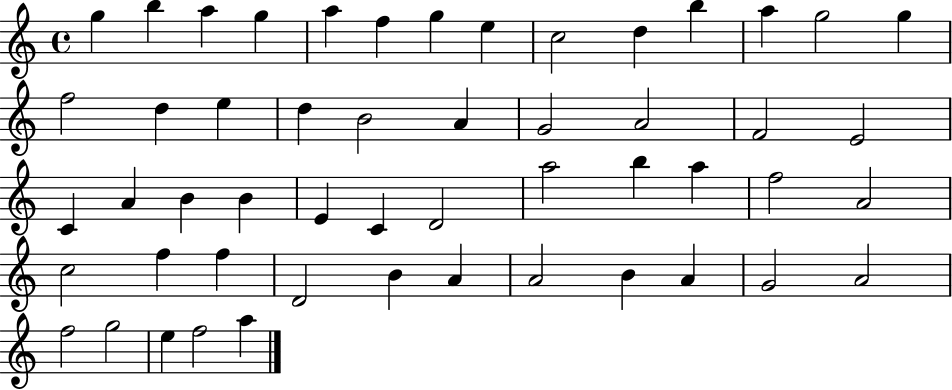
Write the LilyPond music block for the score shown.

{
  \clef treble
  \time 4/4
  \defaultTimeSignature
  \key c \major
  g''4 b''4 a''4 g''4 | a''4 f''4 g''4 e''4 | c''2 d''4 b''4 | a''4 g''2 g''4 | \break f''2 d''4 e''4 | d''4 b'2 a'4 | g'2 a'2 | f'2 e'2 | \break c'4 a'4 b'4 b'4 | e'4 c'4 d'2 | a''2 b''4 a''4 | f''2 a'2 | \break c''2 f''4 f''4 | d'2 b'4 a'4 | a'2 b'4 a'4 | g'2 a'2 | \break f''2 g''2 | e''4 f''2 a''4 | \bar "|."
}